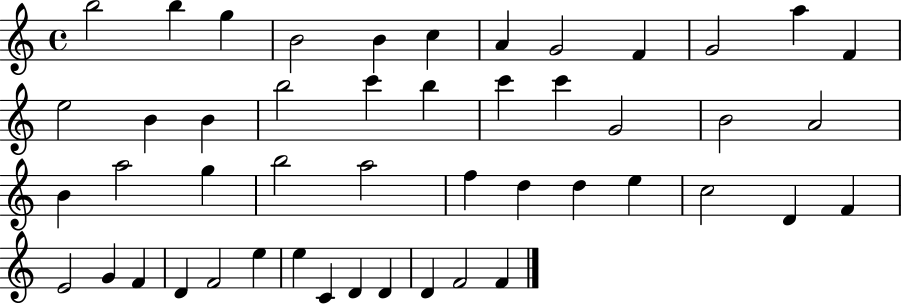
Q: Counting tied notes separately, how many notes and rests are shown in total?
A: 48